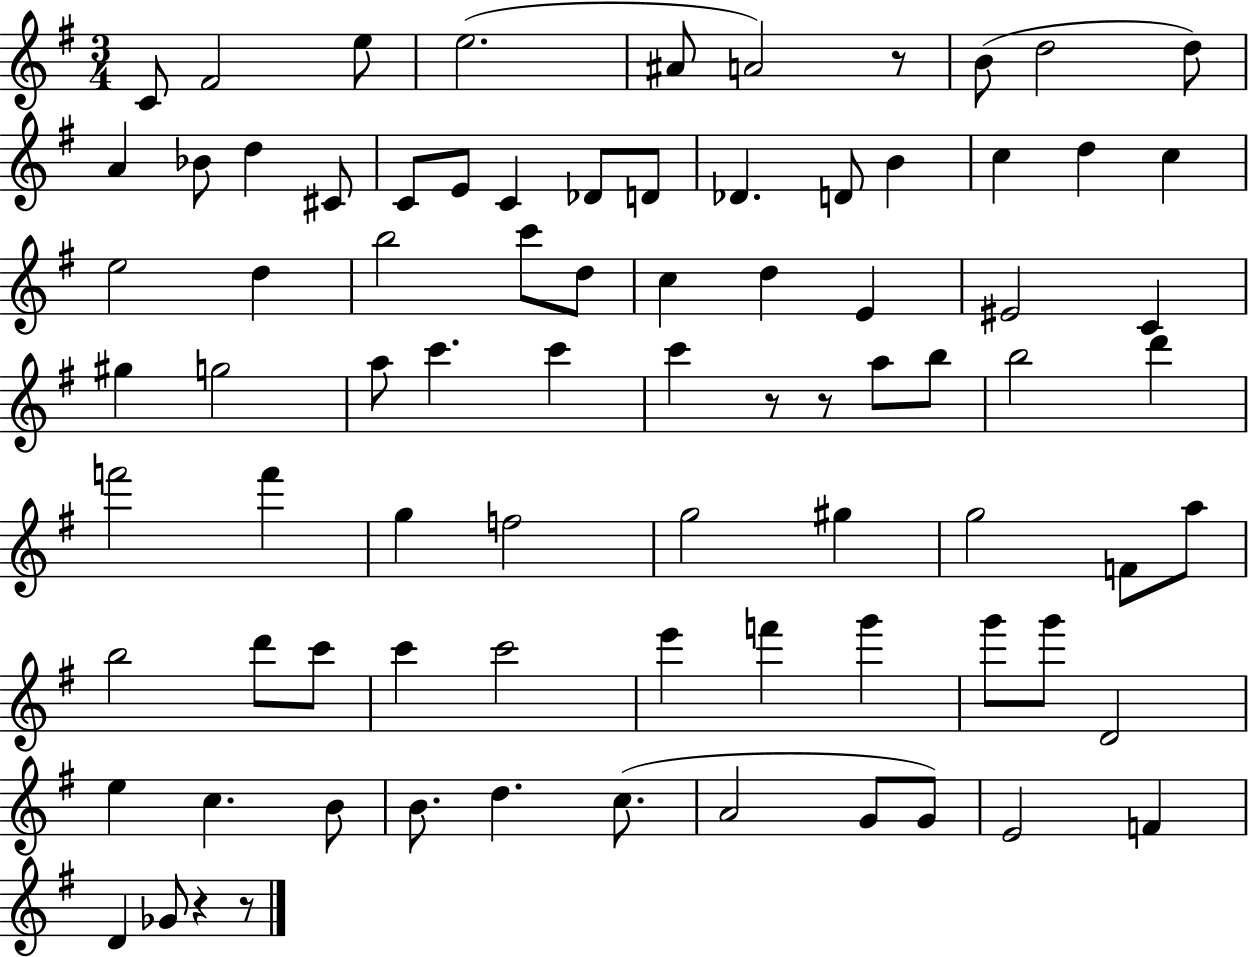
{
  \clef treble
  \numericTimeSignature
  \time 3/4
  \key g \major
  c'8 fis'2 e''8 | e''2.( | ais'8 a'2) r8 | b'8( d''2 d''8) | \break a'4 bes'8 d''4 cis'8 | c'8 e'8 c'4 des'8 d'8 | des'4. d'8 b'4 | c''4 d''4 c''4 | \break e''2 d''4 | b''2 c'''8 d''8 | c''4 d''4 e'4 | eis'2 c'4 | \break gis''4 g''2 | a''8 c'''4. c'''4 | c'''4 r8 r8 a''8 b''8 | b''2 d'''4 | \break f'''2 f'''4 | g''4 f''2 | g''2 gis''4 | g''2 f'8 a''8 | \break b''2 d'''8 c'''8 | c'''4 c'''2 | e'''4 f'''4 g'''4 | g'''8 g'''8 d'2 | \break e''4 c''4. b'8 | b'8. d''4. c''8.( | a'2 g'8 g'8) | e'2 f'4 | \break d'4 ges'8 r4 r8 | \bar "|."
}